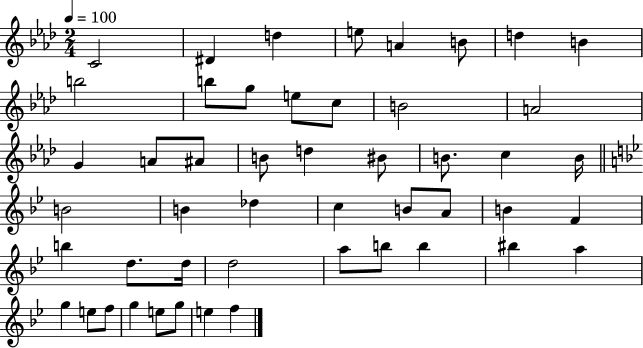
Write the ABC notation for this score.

X:1
T:
M:2/4
L:1/8
Q:1/4=100
K:Ab
C4 | ^D2 =d2 | =e =A2 =B | =d2 =B2 |
=b4 | =b g =e c | =B4 | =A4 |
G2 =A ^A | =B =d2 ^B | =B3/2 c2 =B/2 ||
K:Bb
=B4 | =B2 _d2 | c2 =B A | =B2 F2 |
=b2 d3/2 d/2 | d4 | a =b =b2 | ^b2 a2 |
g2 =e f | g2 =e g | =e2 f2 |]